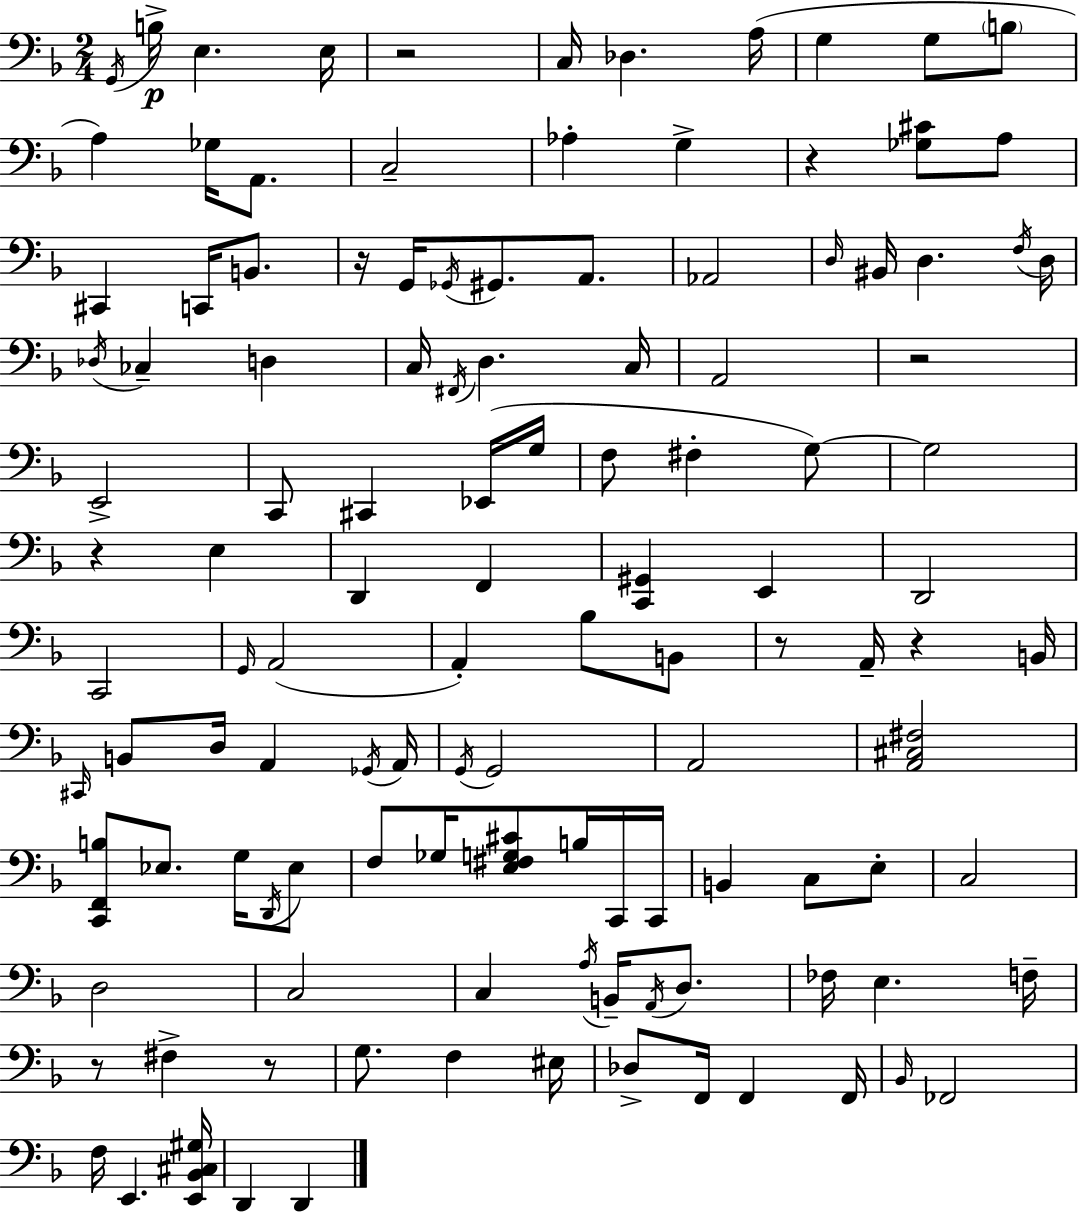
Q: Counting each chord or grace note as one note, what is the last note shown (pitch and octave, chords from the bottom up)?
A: D2